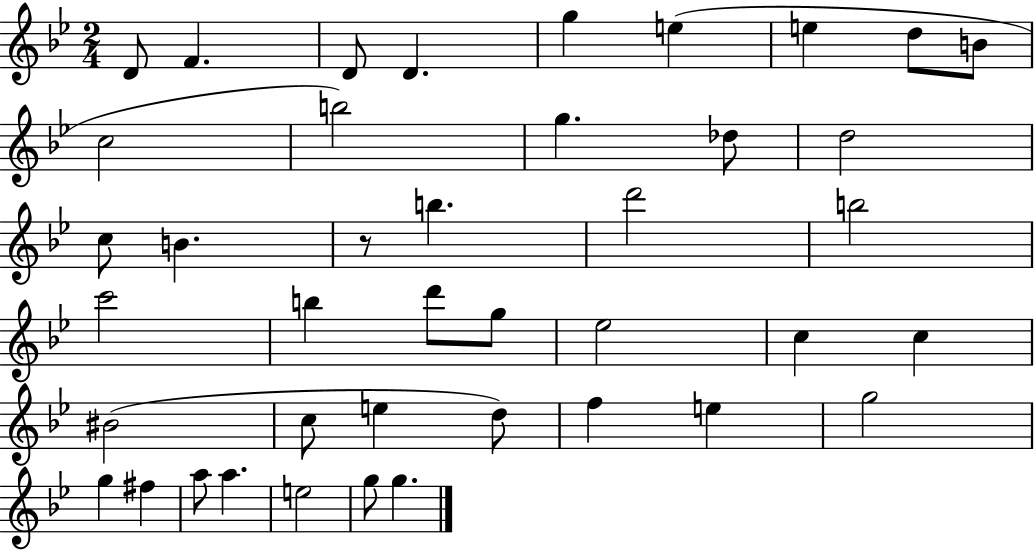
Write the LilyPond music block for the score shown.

{
  \clef treble
  \numericTimeSignature
  \time 2/4
  \key bes \major
  d'8 f'4. | d'8 d'4. | g''4 e''4( | e''4 d''8 b'8 | \break c''2 | b''2) | g''4. des''8 | d''2 | \break c''8 b'4. | r8 b''4. | d'''2 | b''2 | \break c'''2 | b''4 d'''8 g''8 | ees''2 | c''4 c''4 | \break bis'2( | c''8 e''4 d''8) | f''4 e''4 | g''2 | \break g''4 fis''4 | a''8 a''4. | e''2 | g''8 g''4. | \break \bar "|."
}